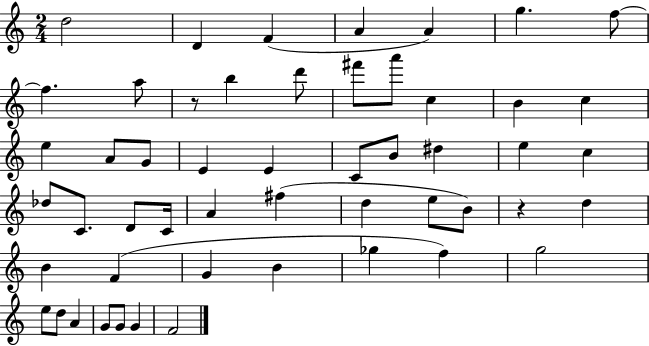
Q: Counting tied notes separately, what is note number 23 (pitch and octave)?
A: B4